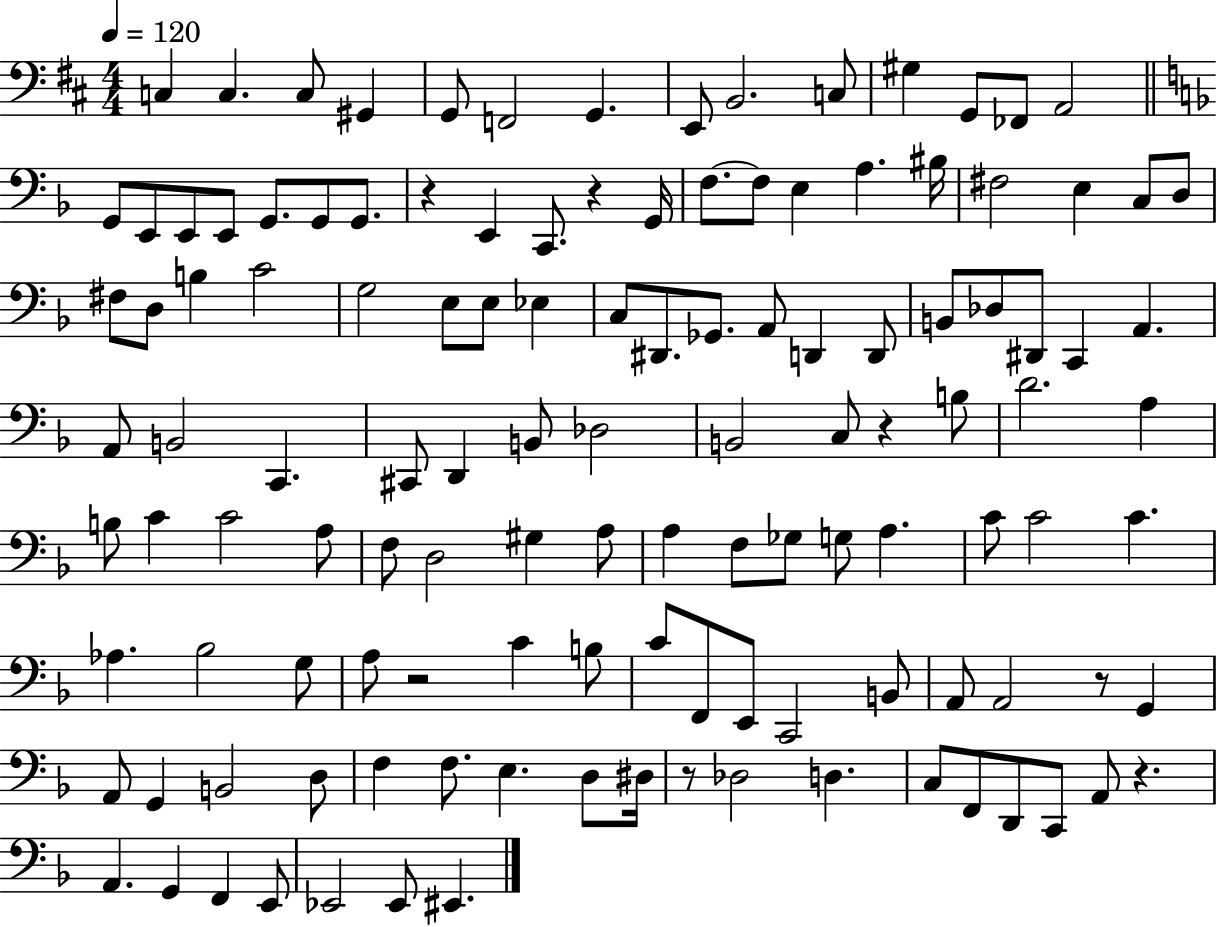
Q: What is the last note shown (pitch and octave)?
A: E#2